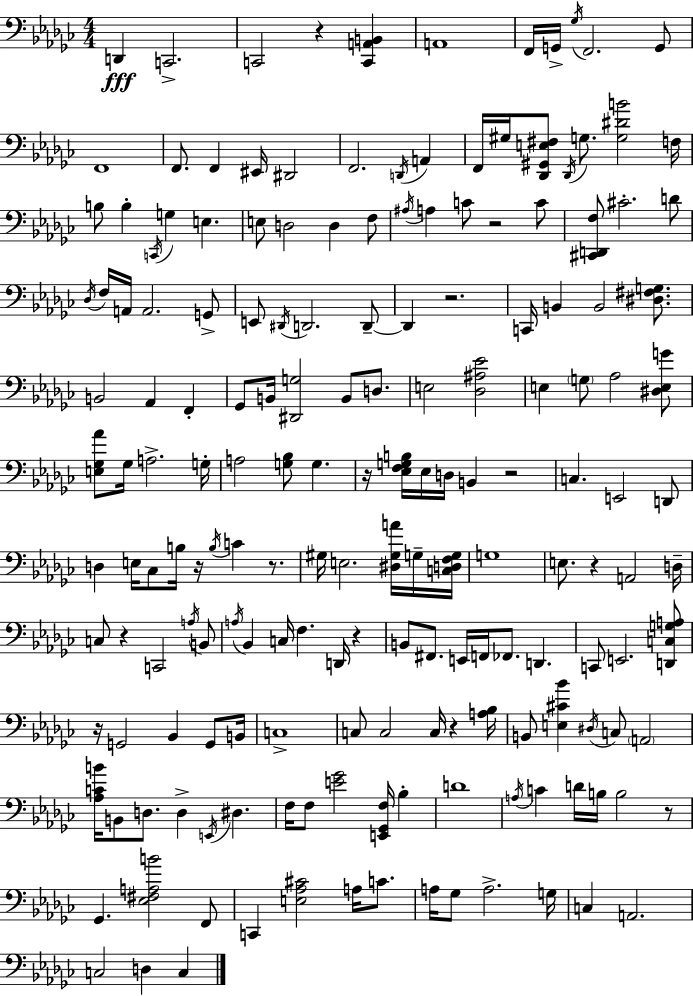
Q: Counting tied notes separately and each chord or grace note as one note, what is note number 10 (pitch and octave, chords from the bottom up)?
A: G2